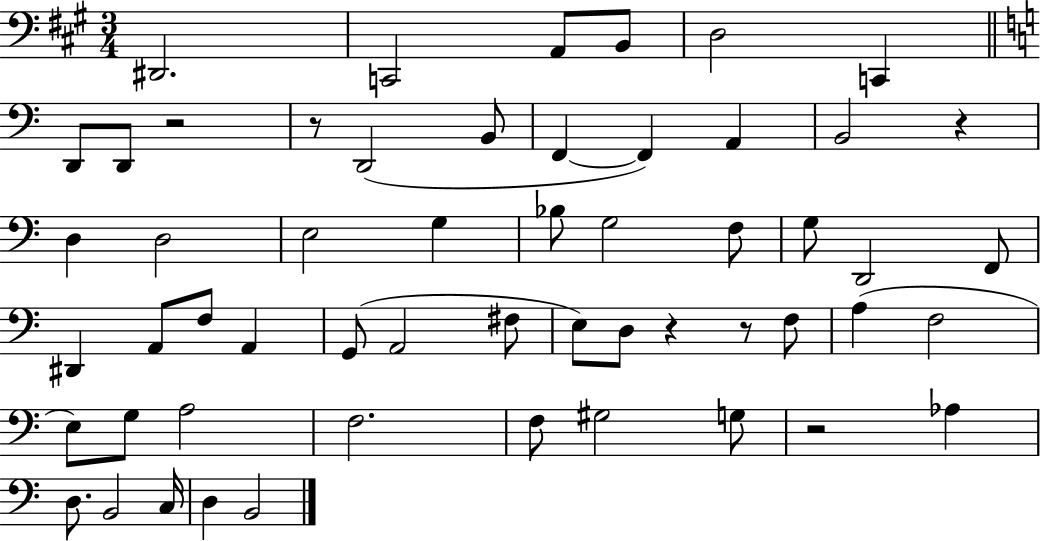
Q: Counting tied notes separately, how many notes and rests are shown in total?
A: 55